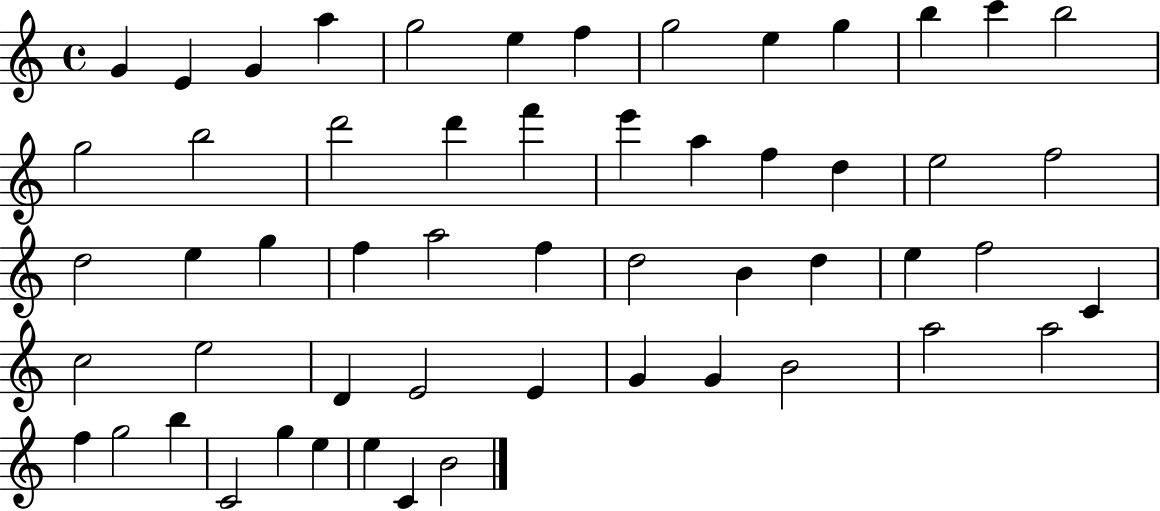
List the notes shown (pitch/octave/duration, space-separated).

G4/q E4/q G4/q A5/q G5/h E5/q F5/q G5/h E5/q G5/q B5/q C6/q B5/h G5/h B5/h D6/h D6/q F6/q E6/q A5/q F5/q D5/q E5/h F5/h D5/h E5/q G5/q F5/q A5/h F5/q D5/h B4/q D5/q E5/q F5/h C4/q C5/h E5/h D4/q E4/h E4/q G4/q G4/q B4/h A5/h A5/h F5/q G5/h B5/q C4/h G5/q E5/q E5/q C4/q B4/h